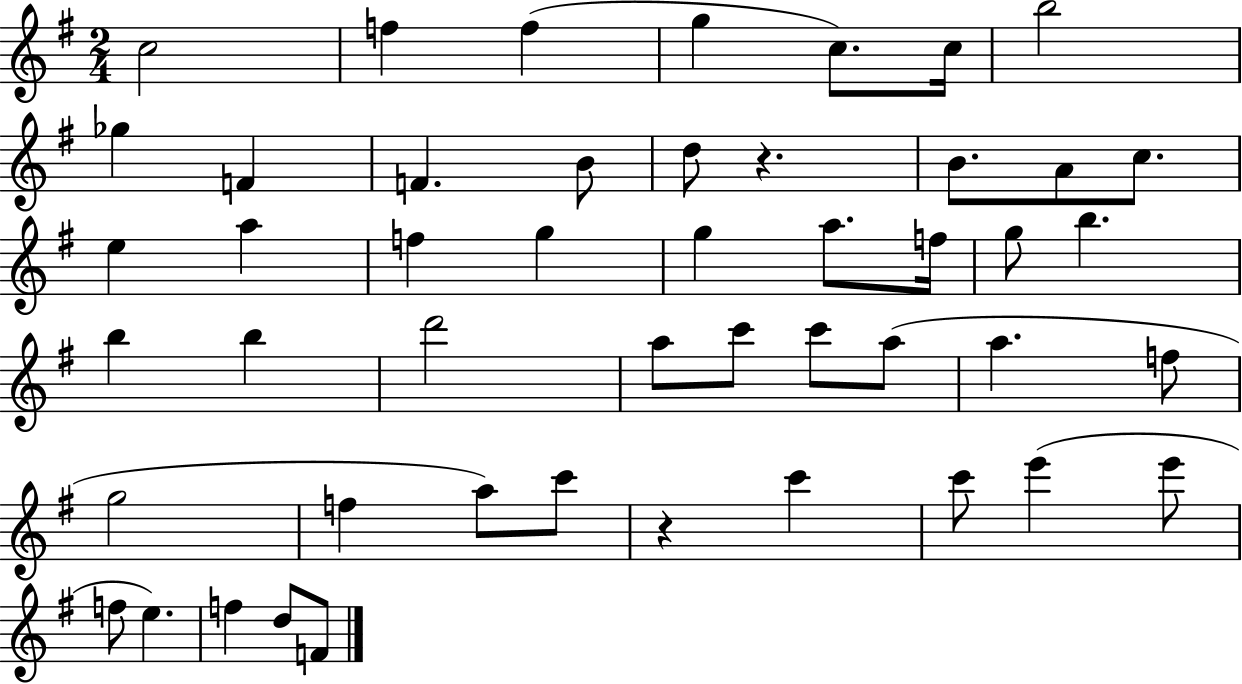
X:1
T:
M:2/4
L:1/8
K:G
c4 | =f2 (=f2 | g2 c3/2) c/2 | b4 |
_g2 =F2 | =F3 B | d z3 | B3/2 A c3/2 |
e2 a2 | =f2 g2 | g2 a3/2 =f/2 | g b3 |
b2 b2 | d'4 | a c' c' (a | a3 =f |
g4 | =f2 a) c' | z2 c'2 | c' (e'2 e' |
=f e3) | =f2 d =F |]